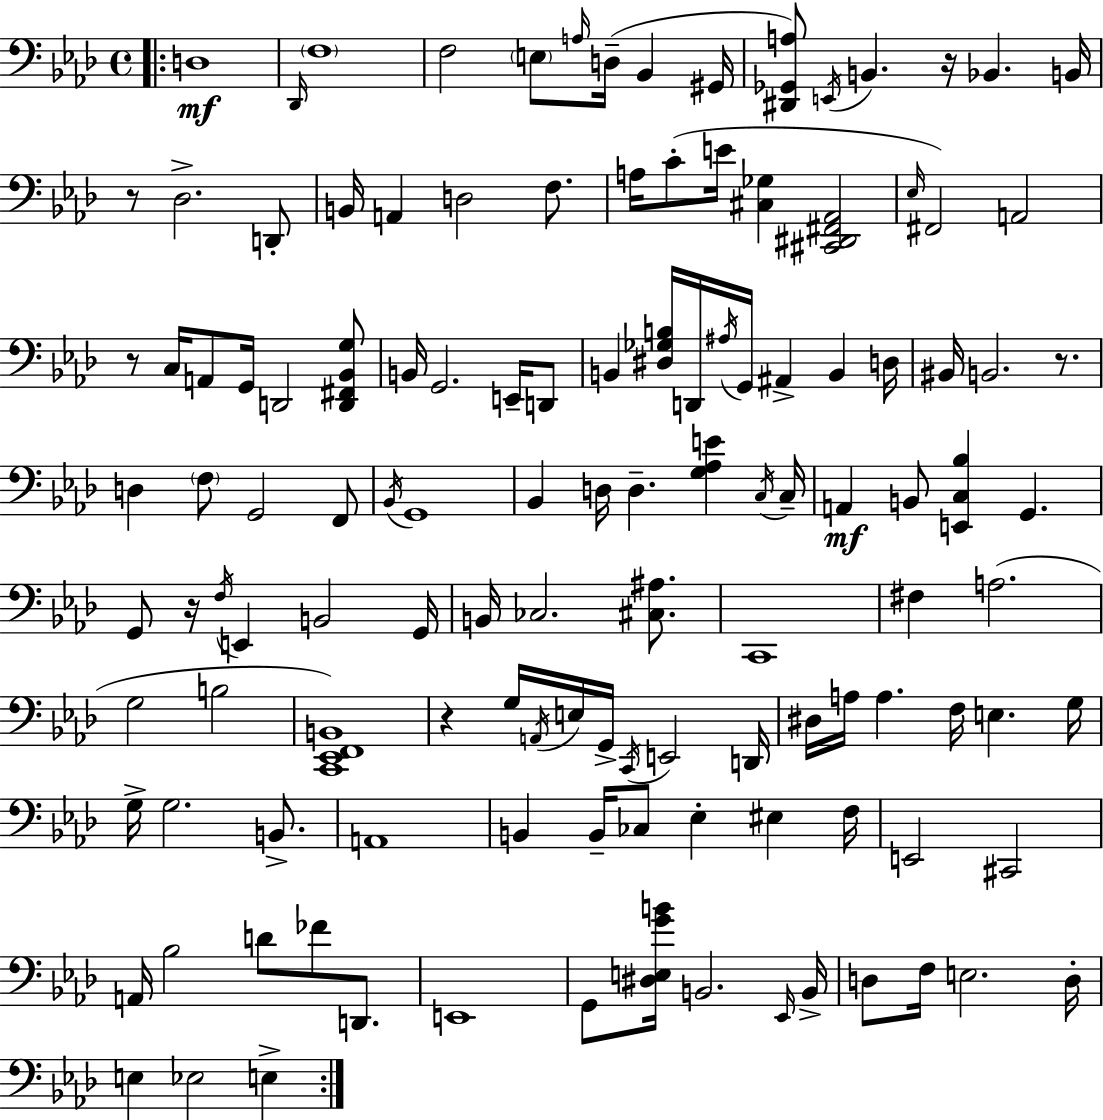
X:1
T:
M:C
L:1/8
K:Fm clef=bass
|: !mf!=D,8 | {D,,/2} F,8 | F,4 =E, {=A,/2} (!tenuto!=D,/2 B,,2 ^G,,/2 | [^D,,_G,,=A,]) {/=E,,/2} =B,,3 z/2 _B,,3 =B,,/2 |
z !accent!D,6 .=D,, | =B,,/2 =A,,2 =D,4 F,3/2 | =A,/2 (.C =E/2 [^C,_G,]2 [^C,,^D,,^F,,_A,,]4 | {E,/2} ^F,,4) =A,,4 |
z C,/2 =A,, G,,/2 =D,,4 [=D,,^F,,B,,G,] | =B,,/2 G,,6 !tenuto!=E,,/2 =D,, | =B,,2 [^D,_G,=B,]/2 =D,,/2 {/^A,/2} =G,,/2 !accent!^A,,2 =B,,2 =D,/2 | ^B,,/2 =B,,6 z3/2 |
=D,2 F, G,,4 F,, | {/B,,/2} G,,8 | B,,2 =D,/2 !tenuto!=D,3 [G,A,=E]2 {/C,/2} !tenuto!C,/2 | !mf!=A,,2 =B,, [=E,,C,_B,]2 G,,3 |
G,, z/2 {/F,/2} =E,,2 =B,,4 G,,/2 | =B,,/2 _C,6 [^C,^A,]3/2 | C,,8 | ^F,2 (=A,6 |
G,4 =B,4 | [C,,E,,F,,=B,,]8) | z2 G,/2 {/=A,,/2} =E,/2 !accent!G,,/2 {/C,,/2} =E,,4 =D,,/2 | ^D,/2 =A,/2 =A,3 F,/2 =E,3 G,/2 |
!accent!G,/2 G,6 !accent!=B,,3/2 | =A,,8 | =B,,2 !tenuto!=B,,/2 _C, .E,2 ^E,2 F,/2 | =E,,4 ^C,,4 |
=A,,/2 B,4 =D _F =D,,3/2 | =E,,8 | G,, [^D,=E,G=B]/2 =B,,6 {_E,,/2} !accent!=B,,/2 | =D, F,/2 =E,6 .=D,/2 |
=E,2 _E,4 !accent!=E,2 :|